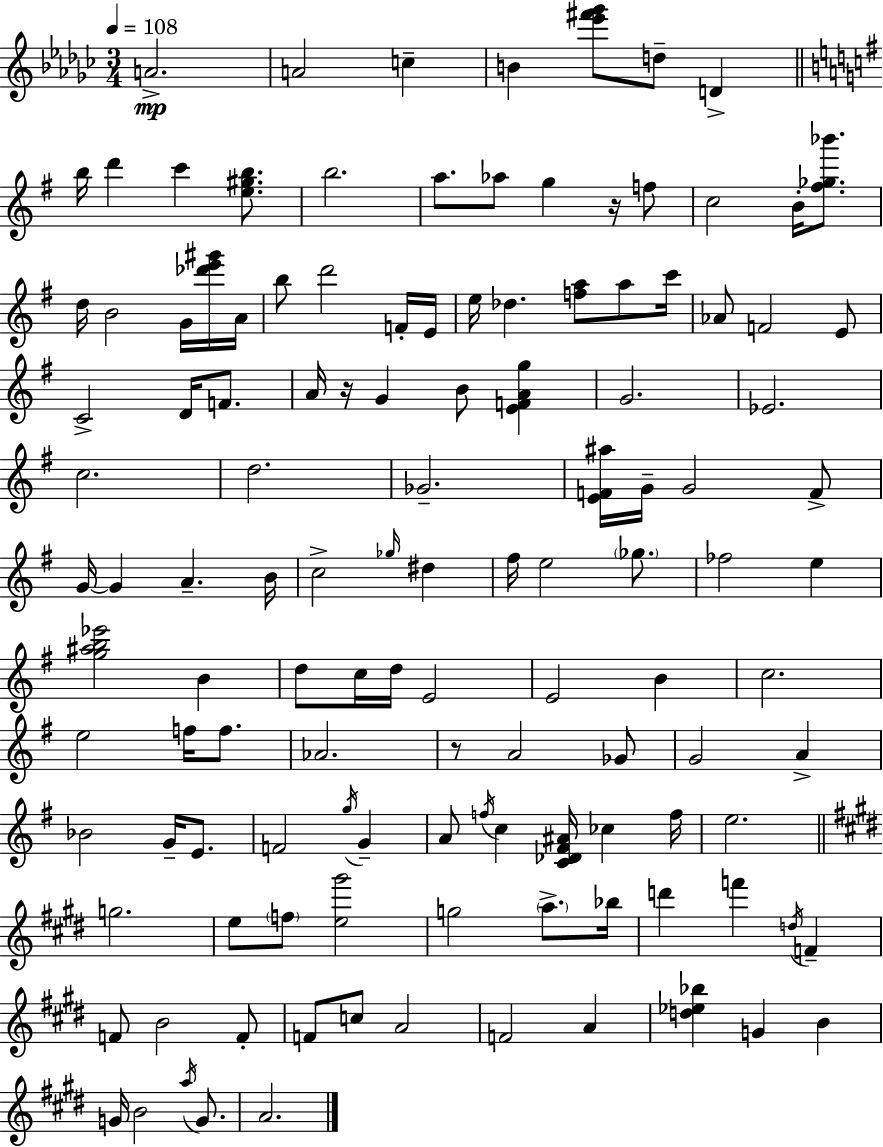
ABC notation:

X:1
T:
M:3/4
L:1/8
Q:1/4=108
K:Ebm
!mp!!accent!=A6 | =A4 !tenuto!=c2 | =B2 [e'^f'g'] !tenuto!=d !accent!=D2 ||
K:Em
b/2 d'2 c'2 [e^gb]3/2 | b6 | a3/2 _a g2 z/2 =f | c4 .B/2 [f_g_b']3/2 |
d/2 B4 G/2 [_d'e'^g']/2 A/2 | b d'4 .=F/2 E/2 | e/2 _d3 [=fa] a c'/2 | _A =F4 E |
!accent!C4 D/2 =F3/2 | A/2 z/2 G2 B [E=FAg]2 | G6 | _E6 |
c6 | d6 | !tenuto!_G6 | [E=F^a]/2 !tenuto!G/2 G4 !accent!=F |
G/2- G2 !tenuto!A3 B/2 | !accent!c4 {_g/2} ^d2 | f/2 e4 _g3/2 | _f4 e2 |
[g^ab_e']4 B2 | d c/2 d/2 E4 | E4 B2 | c6 |
e4 =f/2 =f3/2 | _A6 | z A4 _G | G4 !accent!A2 |
_B4 !tenuto!G/2 E3/2 | =F4 {/g/2} !tenuto!G2 | A {/=f/2} c2 [C_D^F^A]/2 _c2 =f/2 | e6 ||
K:E
=g6 | e =f [eg']4 | =g4 !accent!a3/2 _b/2 | =d'2 =f'2 {/=d/2} !tenuto!=F2 |
=F B4 .=F | =F =c A4 | =F4 A2 | [=d_e_b]2 =G2 =B2 |
=G/2 B4 {/a/2} =G3/2 | A6 |]